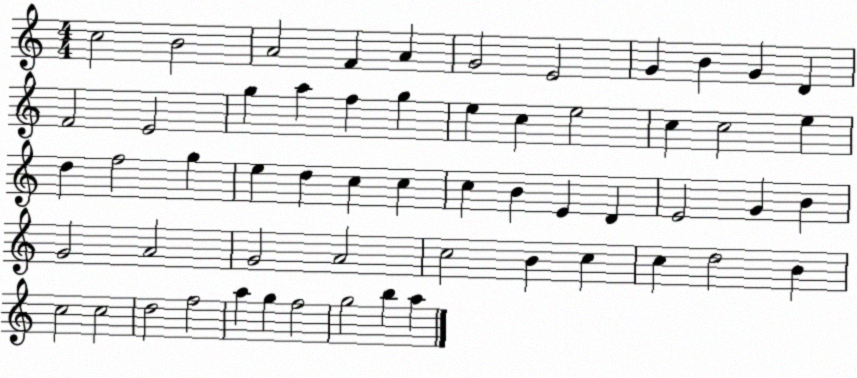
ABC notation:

X:1
T:
M:4/4
L:1/8
K:C
c4 B4 | A4 F2 A2 | G4 E4 | G2 B2 G2 D2 |
F4 E4 | g2 a2 f2 g2 | e2 c2 e4 | c2 c4 e2 |
d2 f4 g2 | e2 d2 c2 c2 | c2 B2 E2 D2 | E4 G2 B2 |
G4 A4 | G4 A4 | c4 B2 c2 | c2 d4 B2 |
c4 c4 | d4 f4 | a2 g2 f4 | g4 b2 a2 |]